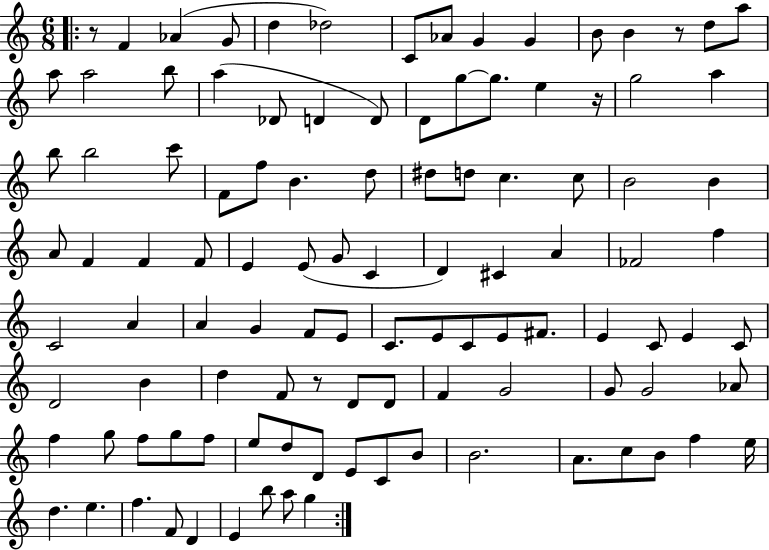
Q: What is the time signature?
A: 6/8